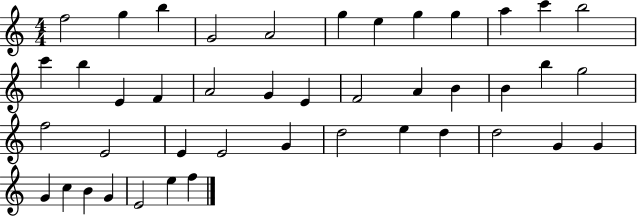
F5/h G5/q B5/q G4/h A4/h G5/q E5/q G5/q G5/q A5/q C6/q B5/h C6/q B5/q E4/q F4/q A4/h G4/q E4/q F4/h A4/q B4/q B4/q B5/q G5/h F5/h E4/h E4/q E4/h G4/q D5/h E5/q D5/q D5/h G4/q G4/q G4/q C5/q B4/q G4/q E4/h E5/q F5/q